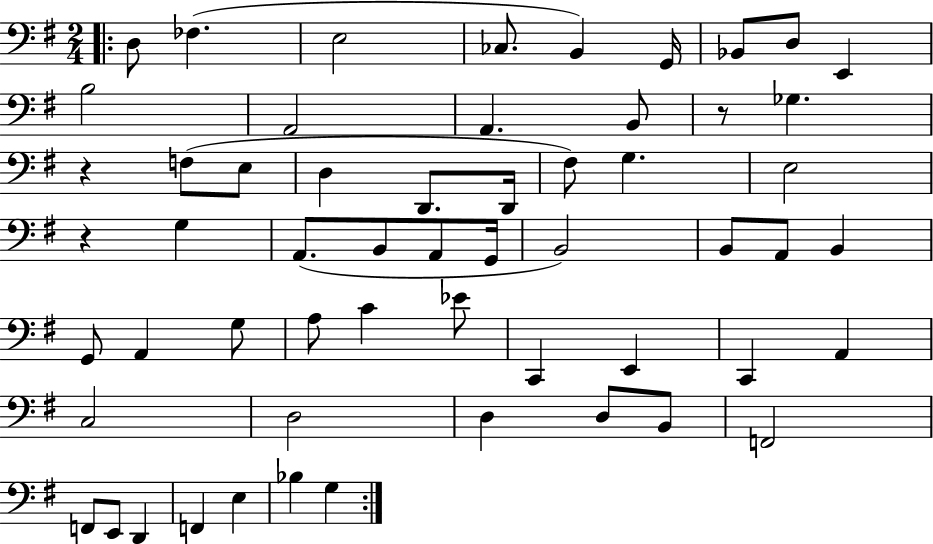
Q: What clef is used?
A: bass